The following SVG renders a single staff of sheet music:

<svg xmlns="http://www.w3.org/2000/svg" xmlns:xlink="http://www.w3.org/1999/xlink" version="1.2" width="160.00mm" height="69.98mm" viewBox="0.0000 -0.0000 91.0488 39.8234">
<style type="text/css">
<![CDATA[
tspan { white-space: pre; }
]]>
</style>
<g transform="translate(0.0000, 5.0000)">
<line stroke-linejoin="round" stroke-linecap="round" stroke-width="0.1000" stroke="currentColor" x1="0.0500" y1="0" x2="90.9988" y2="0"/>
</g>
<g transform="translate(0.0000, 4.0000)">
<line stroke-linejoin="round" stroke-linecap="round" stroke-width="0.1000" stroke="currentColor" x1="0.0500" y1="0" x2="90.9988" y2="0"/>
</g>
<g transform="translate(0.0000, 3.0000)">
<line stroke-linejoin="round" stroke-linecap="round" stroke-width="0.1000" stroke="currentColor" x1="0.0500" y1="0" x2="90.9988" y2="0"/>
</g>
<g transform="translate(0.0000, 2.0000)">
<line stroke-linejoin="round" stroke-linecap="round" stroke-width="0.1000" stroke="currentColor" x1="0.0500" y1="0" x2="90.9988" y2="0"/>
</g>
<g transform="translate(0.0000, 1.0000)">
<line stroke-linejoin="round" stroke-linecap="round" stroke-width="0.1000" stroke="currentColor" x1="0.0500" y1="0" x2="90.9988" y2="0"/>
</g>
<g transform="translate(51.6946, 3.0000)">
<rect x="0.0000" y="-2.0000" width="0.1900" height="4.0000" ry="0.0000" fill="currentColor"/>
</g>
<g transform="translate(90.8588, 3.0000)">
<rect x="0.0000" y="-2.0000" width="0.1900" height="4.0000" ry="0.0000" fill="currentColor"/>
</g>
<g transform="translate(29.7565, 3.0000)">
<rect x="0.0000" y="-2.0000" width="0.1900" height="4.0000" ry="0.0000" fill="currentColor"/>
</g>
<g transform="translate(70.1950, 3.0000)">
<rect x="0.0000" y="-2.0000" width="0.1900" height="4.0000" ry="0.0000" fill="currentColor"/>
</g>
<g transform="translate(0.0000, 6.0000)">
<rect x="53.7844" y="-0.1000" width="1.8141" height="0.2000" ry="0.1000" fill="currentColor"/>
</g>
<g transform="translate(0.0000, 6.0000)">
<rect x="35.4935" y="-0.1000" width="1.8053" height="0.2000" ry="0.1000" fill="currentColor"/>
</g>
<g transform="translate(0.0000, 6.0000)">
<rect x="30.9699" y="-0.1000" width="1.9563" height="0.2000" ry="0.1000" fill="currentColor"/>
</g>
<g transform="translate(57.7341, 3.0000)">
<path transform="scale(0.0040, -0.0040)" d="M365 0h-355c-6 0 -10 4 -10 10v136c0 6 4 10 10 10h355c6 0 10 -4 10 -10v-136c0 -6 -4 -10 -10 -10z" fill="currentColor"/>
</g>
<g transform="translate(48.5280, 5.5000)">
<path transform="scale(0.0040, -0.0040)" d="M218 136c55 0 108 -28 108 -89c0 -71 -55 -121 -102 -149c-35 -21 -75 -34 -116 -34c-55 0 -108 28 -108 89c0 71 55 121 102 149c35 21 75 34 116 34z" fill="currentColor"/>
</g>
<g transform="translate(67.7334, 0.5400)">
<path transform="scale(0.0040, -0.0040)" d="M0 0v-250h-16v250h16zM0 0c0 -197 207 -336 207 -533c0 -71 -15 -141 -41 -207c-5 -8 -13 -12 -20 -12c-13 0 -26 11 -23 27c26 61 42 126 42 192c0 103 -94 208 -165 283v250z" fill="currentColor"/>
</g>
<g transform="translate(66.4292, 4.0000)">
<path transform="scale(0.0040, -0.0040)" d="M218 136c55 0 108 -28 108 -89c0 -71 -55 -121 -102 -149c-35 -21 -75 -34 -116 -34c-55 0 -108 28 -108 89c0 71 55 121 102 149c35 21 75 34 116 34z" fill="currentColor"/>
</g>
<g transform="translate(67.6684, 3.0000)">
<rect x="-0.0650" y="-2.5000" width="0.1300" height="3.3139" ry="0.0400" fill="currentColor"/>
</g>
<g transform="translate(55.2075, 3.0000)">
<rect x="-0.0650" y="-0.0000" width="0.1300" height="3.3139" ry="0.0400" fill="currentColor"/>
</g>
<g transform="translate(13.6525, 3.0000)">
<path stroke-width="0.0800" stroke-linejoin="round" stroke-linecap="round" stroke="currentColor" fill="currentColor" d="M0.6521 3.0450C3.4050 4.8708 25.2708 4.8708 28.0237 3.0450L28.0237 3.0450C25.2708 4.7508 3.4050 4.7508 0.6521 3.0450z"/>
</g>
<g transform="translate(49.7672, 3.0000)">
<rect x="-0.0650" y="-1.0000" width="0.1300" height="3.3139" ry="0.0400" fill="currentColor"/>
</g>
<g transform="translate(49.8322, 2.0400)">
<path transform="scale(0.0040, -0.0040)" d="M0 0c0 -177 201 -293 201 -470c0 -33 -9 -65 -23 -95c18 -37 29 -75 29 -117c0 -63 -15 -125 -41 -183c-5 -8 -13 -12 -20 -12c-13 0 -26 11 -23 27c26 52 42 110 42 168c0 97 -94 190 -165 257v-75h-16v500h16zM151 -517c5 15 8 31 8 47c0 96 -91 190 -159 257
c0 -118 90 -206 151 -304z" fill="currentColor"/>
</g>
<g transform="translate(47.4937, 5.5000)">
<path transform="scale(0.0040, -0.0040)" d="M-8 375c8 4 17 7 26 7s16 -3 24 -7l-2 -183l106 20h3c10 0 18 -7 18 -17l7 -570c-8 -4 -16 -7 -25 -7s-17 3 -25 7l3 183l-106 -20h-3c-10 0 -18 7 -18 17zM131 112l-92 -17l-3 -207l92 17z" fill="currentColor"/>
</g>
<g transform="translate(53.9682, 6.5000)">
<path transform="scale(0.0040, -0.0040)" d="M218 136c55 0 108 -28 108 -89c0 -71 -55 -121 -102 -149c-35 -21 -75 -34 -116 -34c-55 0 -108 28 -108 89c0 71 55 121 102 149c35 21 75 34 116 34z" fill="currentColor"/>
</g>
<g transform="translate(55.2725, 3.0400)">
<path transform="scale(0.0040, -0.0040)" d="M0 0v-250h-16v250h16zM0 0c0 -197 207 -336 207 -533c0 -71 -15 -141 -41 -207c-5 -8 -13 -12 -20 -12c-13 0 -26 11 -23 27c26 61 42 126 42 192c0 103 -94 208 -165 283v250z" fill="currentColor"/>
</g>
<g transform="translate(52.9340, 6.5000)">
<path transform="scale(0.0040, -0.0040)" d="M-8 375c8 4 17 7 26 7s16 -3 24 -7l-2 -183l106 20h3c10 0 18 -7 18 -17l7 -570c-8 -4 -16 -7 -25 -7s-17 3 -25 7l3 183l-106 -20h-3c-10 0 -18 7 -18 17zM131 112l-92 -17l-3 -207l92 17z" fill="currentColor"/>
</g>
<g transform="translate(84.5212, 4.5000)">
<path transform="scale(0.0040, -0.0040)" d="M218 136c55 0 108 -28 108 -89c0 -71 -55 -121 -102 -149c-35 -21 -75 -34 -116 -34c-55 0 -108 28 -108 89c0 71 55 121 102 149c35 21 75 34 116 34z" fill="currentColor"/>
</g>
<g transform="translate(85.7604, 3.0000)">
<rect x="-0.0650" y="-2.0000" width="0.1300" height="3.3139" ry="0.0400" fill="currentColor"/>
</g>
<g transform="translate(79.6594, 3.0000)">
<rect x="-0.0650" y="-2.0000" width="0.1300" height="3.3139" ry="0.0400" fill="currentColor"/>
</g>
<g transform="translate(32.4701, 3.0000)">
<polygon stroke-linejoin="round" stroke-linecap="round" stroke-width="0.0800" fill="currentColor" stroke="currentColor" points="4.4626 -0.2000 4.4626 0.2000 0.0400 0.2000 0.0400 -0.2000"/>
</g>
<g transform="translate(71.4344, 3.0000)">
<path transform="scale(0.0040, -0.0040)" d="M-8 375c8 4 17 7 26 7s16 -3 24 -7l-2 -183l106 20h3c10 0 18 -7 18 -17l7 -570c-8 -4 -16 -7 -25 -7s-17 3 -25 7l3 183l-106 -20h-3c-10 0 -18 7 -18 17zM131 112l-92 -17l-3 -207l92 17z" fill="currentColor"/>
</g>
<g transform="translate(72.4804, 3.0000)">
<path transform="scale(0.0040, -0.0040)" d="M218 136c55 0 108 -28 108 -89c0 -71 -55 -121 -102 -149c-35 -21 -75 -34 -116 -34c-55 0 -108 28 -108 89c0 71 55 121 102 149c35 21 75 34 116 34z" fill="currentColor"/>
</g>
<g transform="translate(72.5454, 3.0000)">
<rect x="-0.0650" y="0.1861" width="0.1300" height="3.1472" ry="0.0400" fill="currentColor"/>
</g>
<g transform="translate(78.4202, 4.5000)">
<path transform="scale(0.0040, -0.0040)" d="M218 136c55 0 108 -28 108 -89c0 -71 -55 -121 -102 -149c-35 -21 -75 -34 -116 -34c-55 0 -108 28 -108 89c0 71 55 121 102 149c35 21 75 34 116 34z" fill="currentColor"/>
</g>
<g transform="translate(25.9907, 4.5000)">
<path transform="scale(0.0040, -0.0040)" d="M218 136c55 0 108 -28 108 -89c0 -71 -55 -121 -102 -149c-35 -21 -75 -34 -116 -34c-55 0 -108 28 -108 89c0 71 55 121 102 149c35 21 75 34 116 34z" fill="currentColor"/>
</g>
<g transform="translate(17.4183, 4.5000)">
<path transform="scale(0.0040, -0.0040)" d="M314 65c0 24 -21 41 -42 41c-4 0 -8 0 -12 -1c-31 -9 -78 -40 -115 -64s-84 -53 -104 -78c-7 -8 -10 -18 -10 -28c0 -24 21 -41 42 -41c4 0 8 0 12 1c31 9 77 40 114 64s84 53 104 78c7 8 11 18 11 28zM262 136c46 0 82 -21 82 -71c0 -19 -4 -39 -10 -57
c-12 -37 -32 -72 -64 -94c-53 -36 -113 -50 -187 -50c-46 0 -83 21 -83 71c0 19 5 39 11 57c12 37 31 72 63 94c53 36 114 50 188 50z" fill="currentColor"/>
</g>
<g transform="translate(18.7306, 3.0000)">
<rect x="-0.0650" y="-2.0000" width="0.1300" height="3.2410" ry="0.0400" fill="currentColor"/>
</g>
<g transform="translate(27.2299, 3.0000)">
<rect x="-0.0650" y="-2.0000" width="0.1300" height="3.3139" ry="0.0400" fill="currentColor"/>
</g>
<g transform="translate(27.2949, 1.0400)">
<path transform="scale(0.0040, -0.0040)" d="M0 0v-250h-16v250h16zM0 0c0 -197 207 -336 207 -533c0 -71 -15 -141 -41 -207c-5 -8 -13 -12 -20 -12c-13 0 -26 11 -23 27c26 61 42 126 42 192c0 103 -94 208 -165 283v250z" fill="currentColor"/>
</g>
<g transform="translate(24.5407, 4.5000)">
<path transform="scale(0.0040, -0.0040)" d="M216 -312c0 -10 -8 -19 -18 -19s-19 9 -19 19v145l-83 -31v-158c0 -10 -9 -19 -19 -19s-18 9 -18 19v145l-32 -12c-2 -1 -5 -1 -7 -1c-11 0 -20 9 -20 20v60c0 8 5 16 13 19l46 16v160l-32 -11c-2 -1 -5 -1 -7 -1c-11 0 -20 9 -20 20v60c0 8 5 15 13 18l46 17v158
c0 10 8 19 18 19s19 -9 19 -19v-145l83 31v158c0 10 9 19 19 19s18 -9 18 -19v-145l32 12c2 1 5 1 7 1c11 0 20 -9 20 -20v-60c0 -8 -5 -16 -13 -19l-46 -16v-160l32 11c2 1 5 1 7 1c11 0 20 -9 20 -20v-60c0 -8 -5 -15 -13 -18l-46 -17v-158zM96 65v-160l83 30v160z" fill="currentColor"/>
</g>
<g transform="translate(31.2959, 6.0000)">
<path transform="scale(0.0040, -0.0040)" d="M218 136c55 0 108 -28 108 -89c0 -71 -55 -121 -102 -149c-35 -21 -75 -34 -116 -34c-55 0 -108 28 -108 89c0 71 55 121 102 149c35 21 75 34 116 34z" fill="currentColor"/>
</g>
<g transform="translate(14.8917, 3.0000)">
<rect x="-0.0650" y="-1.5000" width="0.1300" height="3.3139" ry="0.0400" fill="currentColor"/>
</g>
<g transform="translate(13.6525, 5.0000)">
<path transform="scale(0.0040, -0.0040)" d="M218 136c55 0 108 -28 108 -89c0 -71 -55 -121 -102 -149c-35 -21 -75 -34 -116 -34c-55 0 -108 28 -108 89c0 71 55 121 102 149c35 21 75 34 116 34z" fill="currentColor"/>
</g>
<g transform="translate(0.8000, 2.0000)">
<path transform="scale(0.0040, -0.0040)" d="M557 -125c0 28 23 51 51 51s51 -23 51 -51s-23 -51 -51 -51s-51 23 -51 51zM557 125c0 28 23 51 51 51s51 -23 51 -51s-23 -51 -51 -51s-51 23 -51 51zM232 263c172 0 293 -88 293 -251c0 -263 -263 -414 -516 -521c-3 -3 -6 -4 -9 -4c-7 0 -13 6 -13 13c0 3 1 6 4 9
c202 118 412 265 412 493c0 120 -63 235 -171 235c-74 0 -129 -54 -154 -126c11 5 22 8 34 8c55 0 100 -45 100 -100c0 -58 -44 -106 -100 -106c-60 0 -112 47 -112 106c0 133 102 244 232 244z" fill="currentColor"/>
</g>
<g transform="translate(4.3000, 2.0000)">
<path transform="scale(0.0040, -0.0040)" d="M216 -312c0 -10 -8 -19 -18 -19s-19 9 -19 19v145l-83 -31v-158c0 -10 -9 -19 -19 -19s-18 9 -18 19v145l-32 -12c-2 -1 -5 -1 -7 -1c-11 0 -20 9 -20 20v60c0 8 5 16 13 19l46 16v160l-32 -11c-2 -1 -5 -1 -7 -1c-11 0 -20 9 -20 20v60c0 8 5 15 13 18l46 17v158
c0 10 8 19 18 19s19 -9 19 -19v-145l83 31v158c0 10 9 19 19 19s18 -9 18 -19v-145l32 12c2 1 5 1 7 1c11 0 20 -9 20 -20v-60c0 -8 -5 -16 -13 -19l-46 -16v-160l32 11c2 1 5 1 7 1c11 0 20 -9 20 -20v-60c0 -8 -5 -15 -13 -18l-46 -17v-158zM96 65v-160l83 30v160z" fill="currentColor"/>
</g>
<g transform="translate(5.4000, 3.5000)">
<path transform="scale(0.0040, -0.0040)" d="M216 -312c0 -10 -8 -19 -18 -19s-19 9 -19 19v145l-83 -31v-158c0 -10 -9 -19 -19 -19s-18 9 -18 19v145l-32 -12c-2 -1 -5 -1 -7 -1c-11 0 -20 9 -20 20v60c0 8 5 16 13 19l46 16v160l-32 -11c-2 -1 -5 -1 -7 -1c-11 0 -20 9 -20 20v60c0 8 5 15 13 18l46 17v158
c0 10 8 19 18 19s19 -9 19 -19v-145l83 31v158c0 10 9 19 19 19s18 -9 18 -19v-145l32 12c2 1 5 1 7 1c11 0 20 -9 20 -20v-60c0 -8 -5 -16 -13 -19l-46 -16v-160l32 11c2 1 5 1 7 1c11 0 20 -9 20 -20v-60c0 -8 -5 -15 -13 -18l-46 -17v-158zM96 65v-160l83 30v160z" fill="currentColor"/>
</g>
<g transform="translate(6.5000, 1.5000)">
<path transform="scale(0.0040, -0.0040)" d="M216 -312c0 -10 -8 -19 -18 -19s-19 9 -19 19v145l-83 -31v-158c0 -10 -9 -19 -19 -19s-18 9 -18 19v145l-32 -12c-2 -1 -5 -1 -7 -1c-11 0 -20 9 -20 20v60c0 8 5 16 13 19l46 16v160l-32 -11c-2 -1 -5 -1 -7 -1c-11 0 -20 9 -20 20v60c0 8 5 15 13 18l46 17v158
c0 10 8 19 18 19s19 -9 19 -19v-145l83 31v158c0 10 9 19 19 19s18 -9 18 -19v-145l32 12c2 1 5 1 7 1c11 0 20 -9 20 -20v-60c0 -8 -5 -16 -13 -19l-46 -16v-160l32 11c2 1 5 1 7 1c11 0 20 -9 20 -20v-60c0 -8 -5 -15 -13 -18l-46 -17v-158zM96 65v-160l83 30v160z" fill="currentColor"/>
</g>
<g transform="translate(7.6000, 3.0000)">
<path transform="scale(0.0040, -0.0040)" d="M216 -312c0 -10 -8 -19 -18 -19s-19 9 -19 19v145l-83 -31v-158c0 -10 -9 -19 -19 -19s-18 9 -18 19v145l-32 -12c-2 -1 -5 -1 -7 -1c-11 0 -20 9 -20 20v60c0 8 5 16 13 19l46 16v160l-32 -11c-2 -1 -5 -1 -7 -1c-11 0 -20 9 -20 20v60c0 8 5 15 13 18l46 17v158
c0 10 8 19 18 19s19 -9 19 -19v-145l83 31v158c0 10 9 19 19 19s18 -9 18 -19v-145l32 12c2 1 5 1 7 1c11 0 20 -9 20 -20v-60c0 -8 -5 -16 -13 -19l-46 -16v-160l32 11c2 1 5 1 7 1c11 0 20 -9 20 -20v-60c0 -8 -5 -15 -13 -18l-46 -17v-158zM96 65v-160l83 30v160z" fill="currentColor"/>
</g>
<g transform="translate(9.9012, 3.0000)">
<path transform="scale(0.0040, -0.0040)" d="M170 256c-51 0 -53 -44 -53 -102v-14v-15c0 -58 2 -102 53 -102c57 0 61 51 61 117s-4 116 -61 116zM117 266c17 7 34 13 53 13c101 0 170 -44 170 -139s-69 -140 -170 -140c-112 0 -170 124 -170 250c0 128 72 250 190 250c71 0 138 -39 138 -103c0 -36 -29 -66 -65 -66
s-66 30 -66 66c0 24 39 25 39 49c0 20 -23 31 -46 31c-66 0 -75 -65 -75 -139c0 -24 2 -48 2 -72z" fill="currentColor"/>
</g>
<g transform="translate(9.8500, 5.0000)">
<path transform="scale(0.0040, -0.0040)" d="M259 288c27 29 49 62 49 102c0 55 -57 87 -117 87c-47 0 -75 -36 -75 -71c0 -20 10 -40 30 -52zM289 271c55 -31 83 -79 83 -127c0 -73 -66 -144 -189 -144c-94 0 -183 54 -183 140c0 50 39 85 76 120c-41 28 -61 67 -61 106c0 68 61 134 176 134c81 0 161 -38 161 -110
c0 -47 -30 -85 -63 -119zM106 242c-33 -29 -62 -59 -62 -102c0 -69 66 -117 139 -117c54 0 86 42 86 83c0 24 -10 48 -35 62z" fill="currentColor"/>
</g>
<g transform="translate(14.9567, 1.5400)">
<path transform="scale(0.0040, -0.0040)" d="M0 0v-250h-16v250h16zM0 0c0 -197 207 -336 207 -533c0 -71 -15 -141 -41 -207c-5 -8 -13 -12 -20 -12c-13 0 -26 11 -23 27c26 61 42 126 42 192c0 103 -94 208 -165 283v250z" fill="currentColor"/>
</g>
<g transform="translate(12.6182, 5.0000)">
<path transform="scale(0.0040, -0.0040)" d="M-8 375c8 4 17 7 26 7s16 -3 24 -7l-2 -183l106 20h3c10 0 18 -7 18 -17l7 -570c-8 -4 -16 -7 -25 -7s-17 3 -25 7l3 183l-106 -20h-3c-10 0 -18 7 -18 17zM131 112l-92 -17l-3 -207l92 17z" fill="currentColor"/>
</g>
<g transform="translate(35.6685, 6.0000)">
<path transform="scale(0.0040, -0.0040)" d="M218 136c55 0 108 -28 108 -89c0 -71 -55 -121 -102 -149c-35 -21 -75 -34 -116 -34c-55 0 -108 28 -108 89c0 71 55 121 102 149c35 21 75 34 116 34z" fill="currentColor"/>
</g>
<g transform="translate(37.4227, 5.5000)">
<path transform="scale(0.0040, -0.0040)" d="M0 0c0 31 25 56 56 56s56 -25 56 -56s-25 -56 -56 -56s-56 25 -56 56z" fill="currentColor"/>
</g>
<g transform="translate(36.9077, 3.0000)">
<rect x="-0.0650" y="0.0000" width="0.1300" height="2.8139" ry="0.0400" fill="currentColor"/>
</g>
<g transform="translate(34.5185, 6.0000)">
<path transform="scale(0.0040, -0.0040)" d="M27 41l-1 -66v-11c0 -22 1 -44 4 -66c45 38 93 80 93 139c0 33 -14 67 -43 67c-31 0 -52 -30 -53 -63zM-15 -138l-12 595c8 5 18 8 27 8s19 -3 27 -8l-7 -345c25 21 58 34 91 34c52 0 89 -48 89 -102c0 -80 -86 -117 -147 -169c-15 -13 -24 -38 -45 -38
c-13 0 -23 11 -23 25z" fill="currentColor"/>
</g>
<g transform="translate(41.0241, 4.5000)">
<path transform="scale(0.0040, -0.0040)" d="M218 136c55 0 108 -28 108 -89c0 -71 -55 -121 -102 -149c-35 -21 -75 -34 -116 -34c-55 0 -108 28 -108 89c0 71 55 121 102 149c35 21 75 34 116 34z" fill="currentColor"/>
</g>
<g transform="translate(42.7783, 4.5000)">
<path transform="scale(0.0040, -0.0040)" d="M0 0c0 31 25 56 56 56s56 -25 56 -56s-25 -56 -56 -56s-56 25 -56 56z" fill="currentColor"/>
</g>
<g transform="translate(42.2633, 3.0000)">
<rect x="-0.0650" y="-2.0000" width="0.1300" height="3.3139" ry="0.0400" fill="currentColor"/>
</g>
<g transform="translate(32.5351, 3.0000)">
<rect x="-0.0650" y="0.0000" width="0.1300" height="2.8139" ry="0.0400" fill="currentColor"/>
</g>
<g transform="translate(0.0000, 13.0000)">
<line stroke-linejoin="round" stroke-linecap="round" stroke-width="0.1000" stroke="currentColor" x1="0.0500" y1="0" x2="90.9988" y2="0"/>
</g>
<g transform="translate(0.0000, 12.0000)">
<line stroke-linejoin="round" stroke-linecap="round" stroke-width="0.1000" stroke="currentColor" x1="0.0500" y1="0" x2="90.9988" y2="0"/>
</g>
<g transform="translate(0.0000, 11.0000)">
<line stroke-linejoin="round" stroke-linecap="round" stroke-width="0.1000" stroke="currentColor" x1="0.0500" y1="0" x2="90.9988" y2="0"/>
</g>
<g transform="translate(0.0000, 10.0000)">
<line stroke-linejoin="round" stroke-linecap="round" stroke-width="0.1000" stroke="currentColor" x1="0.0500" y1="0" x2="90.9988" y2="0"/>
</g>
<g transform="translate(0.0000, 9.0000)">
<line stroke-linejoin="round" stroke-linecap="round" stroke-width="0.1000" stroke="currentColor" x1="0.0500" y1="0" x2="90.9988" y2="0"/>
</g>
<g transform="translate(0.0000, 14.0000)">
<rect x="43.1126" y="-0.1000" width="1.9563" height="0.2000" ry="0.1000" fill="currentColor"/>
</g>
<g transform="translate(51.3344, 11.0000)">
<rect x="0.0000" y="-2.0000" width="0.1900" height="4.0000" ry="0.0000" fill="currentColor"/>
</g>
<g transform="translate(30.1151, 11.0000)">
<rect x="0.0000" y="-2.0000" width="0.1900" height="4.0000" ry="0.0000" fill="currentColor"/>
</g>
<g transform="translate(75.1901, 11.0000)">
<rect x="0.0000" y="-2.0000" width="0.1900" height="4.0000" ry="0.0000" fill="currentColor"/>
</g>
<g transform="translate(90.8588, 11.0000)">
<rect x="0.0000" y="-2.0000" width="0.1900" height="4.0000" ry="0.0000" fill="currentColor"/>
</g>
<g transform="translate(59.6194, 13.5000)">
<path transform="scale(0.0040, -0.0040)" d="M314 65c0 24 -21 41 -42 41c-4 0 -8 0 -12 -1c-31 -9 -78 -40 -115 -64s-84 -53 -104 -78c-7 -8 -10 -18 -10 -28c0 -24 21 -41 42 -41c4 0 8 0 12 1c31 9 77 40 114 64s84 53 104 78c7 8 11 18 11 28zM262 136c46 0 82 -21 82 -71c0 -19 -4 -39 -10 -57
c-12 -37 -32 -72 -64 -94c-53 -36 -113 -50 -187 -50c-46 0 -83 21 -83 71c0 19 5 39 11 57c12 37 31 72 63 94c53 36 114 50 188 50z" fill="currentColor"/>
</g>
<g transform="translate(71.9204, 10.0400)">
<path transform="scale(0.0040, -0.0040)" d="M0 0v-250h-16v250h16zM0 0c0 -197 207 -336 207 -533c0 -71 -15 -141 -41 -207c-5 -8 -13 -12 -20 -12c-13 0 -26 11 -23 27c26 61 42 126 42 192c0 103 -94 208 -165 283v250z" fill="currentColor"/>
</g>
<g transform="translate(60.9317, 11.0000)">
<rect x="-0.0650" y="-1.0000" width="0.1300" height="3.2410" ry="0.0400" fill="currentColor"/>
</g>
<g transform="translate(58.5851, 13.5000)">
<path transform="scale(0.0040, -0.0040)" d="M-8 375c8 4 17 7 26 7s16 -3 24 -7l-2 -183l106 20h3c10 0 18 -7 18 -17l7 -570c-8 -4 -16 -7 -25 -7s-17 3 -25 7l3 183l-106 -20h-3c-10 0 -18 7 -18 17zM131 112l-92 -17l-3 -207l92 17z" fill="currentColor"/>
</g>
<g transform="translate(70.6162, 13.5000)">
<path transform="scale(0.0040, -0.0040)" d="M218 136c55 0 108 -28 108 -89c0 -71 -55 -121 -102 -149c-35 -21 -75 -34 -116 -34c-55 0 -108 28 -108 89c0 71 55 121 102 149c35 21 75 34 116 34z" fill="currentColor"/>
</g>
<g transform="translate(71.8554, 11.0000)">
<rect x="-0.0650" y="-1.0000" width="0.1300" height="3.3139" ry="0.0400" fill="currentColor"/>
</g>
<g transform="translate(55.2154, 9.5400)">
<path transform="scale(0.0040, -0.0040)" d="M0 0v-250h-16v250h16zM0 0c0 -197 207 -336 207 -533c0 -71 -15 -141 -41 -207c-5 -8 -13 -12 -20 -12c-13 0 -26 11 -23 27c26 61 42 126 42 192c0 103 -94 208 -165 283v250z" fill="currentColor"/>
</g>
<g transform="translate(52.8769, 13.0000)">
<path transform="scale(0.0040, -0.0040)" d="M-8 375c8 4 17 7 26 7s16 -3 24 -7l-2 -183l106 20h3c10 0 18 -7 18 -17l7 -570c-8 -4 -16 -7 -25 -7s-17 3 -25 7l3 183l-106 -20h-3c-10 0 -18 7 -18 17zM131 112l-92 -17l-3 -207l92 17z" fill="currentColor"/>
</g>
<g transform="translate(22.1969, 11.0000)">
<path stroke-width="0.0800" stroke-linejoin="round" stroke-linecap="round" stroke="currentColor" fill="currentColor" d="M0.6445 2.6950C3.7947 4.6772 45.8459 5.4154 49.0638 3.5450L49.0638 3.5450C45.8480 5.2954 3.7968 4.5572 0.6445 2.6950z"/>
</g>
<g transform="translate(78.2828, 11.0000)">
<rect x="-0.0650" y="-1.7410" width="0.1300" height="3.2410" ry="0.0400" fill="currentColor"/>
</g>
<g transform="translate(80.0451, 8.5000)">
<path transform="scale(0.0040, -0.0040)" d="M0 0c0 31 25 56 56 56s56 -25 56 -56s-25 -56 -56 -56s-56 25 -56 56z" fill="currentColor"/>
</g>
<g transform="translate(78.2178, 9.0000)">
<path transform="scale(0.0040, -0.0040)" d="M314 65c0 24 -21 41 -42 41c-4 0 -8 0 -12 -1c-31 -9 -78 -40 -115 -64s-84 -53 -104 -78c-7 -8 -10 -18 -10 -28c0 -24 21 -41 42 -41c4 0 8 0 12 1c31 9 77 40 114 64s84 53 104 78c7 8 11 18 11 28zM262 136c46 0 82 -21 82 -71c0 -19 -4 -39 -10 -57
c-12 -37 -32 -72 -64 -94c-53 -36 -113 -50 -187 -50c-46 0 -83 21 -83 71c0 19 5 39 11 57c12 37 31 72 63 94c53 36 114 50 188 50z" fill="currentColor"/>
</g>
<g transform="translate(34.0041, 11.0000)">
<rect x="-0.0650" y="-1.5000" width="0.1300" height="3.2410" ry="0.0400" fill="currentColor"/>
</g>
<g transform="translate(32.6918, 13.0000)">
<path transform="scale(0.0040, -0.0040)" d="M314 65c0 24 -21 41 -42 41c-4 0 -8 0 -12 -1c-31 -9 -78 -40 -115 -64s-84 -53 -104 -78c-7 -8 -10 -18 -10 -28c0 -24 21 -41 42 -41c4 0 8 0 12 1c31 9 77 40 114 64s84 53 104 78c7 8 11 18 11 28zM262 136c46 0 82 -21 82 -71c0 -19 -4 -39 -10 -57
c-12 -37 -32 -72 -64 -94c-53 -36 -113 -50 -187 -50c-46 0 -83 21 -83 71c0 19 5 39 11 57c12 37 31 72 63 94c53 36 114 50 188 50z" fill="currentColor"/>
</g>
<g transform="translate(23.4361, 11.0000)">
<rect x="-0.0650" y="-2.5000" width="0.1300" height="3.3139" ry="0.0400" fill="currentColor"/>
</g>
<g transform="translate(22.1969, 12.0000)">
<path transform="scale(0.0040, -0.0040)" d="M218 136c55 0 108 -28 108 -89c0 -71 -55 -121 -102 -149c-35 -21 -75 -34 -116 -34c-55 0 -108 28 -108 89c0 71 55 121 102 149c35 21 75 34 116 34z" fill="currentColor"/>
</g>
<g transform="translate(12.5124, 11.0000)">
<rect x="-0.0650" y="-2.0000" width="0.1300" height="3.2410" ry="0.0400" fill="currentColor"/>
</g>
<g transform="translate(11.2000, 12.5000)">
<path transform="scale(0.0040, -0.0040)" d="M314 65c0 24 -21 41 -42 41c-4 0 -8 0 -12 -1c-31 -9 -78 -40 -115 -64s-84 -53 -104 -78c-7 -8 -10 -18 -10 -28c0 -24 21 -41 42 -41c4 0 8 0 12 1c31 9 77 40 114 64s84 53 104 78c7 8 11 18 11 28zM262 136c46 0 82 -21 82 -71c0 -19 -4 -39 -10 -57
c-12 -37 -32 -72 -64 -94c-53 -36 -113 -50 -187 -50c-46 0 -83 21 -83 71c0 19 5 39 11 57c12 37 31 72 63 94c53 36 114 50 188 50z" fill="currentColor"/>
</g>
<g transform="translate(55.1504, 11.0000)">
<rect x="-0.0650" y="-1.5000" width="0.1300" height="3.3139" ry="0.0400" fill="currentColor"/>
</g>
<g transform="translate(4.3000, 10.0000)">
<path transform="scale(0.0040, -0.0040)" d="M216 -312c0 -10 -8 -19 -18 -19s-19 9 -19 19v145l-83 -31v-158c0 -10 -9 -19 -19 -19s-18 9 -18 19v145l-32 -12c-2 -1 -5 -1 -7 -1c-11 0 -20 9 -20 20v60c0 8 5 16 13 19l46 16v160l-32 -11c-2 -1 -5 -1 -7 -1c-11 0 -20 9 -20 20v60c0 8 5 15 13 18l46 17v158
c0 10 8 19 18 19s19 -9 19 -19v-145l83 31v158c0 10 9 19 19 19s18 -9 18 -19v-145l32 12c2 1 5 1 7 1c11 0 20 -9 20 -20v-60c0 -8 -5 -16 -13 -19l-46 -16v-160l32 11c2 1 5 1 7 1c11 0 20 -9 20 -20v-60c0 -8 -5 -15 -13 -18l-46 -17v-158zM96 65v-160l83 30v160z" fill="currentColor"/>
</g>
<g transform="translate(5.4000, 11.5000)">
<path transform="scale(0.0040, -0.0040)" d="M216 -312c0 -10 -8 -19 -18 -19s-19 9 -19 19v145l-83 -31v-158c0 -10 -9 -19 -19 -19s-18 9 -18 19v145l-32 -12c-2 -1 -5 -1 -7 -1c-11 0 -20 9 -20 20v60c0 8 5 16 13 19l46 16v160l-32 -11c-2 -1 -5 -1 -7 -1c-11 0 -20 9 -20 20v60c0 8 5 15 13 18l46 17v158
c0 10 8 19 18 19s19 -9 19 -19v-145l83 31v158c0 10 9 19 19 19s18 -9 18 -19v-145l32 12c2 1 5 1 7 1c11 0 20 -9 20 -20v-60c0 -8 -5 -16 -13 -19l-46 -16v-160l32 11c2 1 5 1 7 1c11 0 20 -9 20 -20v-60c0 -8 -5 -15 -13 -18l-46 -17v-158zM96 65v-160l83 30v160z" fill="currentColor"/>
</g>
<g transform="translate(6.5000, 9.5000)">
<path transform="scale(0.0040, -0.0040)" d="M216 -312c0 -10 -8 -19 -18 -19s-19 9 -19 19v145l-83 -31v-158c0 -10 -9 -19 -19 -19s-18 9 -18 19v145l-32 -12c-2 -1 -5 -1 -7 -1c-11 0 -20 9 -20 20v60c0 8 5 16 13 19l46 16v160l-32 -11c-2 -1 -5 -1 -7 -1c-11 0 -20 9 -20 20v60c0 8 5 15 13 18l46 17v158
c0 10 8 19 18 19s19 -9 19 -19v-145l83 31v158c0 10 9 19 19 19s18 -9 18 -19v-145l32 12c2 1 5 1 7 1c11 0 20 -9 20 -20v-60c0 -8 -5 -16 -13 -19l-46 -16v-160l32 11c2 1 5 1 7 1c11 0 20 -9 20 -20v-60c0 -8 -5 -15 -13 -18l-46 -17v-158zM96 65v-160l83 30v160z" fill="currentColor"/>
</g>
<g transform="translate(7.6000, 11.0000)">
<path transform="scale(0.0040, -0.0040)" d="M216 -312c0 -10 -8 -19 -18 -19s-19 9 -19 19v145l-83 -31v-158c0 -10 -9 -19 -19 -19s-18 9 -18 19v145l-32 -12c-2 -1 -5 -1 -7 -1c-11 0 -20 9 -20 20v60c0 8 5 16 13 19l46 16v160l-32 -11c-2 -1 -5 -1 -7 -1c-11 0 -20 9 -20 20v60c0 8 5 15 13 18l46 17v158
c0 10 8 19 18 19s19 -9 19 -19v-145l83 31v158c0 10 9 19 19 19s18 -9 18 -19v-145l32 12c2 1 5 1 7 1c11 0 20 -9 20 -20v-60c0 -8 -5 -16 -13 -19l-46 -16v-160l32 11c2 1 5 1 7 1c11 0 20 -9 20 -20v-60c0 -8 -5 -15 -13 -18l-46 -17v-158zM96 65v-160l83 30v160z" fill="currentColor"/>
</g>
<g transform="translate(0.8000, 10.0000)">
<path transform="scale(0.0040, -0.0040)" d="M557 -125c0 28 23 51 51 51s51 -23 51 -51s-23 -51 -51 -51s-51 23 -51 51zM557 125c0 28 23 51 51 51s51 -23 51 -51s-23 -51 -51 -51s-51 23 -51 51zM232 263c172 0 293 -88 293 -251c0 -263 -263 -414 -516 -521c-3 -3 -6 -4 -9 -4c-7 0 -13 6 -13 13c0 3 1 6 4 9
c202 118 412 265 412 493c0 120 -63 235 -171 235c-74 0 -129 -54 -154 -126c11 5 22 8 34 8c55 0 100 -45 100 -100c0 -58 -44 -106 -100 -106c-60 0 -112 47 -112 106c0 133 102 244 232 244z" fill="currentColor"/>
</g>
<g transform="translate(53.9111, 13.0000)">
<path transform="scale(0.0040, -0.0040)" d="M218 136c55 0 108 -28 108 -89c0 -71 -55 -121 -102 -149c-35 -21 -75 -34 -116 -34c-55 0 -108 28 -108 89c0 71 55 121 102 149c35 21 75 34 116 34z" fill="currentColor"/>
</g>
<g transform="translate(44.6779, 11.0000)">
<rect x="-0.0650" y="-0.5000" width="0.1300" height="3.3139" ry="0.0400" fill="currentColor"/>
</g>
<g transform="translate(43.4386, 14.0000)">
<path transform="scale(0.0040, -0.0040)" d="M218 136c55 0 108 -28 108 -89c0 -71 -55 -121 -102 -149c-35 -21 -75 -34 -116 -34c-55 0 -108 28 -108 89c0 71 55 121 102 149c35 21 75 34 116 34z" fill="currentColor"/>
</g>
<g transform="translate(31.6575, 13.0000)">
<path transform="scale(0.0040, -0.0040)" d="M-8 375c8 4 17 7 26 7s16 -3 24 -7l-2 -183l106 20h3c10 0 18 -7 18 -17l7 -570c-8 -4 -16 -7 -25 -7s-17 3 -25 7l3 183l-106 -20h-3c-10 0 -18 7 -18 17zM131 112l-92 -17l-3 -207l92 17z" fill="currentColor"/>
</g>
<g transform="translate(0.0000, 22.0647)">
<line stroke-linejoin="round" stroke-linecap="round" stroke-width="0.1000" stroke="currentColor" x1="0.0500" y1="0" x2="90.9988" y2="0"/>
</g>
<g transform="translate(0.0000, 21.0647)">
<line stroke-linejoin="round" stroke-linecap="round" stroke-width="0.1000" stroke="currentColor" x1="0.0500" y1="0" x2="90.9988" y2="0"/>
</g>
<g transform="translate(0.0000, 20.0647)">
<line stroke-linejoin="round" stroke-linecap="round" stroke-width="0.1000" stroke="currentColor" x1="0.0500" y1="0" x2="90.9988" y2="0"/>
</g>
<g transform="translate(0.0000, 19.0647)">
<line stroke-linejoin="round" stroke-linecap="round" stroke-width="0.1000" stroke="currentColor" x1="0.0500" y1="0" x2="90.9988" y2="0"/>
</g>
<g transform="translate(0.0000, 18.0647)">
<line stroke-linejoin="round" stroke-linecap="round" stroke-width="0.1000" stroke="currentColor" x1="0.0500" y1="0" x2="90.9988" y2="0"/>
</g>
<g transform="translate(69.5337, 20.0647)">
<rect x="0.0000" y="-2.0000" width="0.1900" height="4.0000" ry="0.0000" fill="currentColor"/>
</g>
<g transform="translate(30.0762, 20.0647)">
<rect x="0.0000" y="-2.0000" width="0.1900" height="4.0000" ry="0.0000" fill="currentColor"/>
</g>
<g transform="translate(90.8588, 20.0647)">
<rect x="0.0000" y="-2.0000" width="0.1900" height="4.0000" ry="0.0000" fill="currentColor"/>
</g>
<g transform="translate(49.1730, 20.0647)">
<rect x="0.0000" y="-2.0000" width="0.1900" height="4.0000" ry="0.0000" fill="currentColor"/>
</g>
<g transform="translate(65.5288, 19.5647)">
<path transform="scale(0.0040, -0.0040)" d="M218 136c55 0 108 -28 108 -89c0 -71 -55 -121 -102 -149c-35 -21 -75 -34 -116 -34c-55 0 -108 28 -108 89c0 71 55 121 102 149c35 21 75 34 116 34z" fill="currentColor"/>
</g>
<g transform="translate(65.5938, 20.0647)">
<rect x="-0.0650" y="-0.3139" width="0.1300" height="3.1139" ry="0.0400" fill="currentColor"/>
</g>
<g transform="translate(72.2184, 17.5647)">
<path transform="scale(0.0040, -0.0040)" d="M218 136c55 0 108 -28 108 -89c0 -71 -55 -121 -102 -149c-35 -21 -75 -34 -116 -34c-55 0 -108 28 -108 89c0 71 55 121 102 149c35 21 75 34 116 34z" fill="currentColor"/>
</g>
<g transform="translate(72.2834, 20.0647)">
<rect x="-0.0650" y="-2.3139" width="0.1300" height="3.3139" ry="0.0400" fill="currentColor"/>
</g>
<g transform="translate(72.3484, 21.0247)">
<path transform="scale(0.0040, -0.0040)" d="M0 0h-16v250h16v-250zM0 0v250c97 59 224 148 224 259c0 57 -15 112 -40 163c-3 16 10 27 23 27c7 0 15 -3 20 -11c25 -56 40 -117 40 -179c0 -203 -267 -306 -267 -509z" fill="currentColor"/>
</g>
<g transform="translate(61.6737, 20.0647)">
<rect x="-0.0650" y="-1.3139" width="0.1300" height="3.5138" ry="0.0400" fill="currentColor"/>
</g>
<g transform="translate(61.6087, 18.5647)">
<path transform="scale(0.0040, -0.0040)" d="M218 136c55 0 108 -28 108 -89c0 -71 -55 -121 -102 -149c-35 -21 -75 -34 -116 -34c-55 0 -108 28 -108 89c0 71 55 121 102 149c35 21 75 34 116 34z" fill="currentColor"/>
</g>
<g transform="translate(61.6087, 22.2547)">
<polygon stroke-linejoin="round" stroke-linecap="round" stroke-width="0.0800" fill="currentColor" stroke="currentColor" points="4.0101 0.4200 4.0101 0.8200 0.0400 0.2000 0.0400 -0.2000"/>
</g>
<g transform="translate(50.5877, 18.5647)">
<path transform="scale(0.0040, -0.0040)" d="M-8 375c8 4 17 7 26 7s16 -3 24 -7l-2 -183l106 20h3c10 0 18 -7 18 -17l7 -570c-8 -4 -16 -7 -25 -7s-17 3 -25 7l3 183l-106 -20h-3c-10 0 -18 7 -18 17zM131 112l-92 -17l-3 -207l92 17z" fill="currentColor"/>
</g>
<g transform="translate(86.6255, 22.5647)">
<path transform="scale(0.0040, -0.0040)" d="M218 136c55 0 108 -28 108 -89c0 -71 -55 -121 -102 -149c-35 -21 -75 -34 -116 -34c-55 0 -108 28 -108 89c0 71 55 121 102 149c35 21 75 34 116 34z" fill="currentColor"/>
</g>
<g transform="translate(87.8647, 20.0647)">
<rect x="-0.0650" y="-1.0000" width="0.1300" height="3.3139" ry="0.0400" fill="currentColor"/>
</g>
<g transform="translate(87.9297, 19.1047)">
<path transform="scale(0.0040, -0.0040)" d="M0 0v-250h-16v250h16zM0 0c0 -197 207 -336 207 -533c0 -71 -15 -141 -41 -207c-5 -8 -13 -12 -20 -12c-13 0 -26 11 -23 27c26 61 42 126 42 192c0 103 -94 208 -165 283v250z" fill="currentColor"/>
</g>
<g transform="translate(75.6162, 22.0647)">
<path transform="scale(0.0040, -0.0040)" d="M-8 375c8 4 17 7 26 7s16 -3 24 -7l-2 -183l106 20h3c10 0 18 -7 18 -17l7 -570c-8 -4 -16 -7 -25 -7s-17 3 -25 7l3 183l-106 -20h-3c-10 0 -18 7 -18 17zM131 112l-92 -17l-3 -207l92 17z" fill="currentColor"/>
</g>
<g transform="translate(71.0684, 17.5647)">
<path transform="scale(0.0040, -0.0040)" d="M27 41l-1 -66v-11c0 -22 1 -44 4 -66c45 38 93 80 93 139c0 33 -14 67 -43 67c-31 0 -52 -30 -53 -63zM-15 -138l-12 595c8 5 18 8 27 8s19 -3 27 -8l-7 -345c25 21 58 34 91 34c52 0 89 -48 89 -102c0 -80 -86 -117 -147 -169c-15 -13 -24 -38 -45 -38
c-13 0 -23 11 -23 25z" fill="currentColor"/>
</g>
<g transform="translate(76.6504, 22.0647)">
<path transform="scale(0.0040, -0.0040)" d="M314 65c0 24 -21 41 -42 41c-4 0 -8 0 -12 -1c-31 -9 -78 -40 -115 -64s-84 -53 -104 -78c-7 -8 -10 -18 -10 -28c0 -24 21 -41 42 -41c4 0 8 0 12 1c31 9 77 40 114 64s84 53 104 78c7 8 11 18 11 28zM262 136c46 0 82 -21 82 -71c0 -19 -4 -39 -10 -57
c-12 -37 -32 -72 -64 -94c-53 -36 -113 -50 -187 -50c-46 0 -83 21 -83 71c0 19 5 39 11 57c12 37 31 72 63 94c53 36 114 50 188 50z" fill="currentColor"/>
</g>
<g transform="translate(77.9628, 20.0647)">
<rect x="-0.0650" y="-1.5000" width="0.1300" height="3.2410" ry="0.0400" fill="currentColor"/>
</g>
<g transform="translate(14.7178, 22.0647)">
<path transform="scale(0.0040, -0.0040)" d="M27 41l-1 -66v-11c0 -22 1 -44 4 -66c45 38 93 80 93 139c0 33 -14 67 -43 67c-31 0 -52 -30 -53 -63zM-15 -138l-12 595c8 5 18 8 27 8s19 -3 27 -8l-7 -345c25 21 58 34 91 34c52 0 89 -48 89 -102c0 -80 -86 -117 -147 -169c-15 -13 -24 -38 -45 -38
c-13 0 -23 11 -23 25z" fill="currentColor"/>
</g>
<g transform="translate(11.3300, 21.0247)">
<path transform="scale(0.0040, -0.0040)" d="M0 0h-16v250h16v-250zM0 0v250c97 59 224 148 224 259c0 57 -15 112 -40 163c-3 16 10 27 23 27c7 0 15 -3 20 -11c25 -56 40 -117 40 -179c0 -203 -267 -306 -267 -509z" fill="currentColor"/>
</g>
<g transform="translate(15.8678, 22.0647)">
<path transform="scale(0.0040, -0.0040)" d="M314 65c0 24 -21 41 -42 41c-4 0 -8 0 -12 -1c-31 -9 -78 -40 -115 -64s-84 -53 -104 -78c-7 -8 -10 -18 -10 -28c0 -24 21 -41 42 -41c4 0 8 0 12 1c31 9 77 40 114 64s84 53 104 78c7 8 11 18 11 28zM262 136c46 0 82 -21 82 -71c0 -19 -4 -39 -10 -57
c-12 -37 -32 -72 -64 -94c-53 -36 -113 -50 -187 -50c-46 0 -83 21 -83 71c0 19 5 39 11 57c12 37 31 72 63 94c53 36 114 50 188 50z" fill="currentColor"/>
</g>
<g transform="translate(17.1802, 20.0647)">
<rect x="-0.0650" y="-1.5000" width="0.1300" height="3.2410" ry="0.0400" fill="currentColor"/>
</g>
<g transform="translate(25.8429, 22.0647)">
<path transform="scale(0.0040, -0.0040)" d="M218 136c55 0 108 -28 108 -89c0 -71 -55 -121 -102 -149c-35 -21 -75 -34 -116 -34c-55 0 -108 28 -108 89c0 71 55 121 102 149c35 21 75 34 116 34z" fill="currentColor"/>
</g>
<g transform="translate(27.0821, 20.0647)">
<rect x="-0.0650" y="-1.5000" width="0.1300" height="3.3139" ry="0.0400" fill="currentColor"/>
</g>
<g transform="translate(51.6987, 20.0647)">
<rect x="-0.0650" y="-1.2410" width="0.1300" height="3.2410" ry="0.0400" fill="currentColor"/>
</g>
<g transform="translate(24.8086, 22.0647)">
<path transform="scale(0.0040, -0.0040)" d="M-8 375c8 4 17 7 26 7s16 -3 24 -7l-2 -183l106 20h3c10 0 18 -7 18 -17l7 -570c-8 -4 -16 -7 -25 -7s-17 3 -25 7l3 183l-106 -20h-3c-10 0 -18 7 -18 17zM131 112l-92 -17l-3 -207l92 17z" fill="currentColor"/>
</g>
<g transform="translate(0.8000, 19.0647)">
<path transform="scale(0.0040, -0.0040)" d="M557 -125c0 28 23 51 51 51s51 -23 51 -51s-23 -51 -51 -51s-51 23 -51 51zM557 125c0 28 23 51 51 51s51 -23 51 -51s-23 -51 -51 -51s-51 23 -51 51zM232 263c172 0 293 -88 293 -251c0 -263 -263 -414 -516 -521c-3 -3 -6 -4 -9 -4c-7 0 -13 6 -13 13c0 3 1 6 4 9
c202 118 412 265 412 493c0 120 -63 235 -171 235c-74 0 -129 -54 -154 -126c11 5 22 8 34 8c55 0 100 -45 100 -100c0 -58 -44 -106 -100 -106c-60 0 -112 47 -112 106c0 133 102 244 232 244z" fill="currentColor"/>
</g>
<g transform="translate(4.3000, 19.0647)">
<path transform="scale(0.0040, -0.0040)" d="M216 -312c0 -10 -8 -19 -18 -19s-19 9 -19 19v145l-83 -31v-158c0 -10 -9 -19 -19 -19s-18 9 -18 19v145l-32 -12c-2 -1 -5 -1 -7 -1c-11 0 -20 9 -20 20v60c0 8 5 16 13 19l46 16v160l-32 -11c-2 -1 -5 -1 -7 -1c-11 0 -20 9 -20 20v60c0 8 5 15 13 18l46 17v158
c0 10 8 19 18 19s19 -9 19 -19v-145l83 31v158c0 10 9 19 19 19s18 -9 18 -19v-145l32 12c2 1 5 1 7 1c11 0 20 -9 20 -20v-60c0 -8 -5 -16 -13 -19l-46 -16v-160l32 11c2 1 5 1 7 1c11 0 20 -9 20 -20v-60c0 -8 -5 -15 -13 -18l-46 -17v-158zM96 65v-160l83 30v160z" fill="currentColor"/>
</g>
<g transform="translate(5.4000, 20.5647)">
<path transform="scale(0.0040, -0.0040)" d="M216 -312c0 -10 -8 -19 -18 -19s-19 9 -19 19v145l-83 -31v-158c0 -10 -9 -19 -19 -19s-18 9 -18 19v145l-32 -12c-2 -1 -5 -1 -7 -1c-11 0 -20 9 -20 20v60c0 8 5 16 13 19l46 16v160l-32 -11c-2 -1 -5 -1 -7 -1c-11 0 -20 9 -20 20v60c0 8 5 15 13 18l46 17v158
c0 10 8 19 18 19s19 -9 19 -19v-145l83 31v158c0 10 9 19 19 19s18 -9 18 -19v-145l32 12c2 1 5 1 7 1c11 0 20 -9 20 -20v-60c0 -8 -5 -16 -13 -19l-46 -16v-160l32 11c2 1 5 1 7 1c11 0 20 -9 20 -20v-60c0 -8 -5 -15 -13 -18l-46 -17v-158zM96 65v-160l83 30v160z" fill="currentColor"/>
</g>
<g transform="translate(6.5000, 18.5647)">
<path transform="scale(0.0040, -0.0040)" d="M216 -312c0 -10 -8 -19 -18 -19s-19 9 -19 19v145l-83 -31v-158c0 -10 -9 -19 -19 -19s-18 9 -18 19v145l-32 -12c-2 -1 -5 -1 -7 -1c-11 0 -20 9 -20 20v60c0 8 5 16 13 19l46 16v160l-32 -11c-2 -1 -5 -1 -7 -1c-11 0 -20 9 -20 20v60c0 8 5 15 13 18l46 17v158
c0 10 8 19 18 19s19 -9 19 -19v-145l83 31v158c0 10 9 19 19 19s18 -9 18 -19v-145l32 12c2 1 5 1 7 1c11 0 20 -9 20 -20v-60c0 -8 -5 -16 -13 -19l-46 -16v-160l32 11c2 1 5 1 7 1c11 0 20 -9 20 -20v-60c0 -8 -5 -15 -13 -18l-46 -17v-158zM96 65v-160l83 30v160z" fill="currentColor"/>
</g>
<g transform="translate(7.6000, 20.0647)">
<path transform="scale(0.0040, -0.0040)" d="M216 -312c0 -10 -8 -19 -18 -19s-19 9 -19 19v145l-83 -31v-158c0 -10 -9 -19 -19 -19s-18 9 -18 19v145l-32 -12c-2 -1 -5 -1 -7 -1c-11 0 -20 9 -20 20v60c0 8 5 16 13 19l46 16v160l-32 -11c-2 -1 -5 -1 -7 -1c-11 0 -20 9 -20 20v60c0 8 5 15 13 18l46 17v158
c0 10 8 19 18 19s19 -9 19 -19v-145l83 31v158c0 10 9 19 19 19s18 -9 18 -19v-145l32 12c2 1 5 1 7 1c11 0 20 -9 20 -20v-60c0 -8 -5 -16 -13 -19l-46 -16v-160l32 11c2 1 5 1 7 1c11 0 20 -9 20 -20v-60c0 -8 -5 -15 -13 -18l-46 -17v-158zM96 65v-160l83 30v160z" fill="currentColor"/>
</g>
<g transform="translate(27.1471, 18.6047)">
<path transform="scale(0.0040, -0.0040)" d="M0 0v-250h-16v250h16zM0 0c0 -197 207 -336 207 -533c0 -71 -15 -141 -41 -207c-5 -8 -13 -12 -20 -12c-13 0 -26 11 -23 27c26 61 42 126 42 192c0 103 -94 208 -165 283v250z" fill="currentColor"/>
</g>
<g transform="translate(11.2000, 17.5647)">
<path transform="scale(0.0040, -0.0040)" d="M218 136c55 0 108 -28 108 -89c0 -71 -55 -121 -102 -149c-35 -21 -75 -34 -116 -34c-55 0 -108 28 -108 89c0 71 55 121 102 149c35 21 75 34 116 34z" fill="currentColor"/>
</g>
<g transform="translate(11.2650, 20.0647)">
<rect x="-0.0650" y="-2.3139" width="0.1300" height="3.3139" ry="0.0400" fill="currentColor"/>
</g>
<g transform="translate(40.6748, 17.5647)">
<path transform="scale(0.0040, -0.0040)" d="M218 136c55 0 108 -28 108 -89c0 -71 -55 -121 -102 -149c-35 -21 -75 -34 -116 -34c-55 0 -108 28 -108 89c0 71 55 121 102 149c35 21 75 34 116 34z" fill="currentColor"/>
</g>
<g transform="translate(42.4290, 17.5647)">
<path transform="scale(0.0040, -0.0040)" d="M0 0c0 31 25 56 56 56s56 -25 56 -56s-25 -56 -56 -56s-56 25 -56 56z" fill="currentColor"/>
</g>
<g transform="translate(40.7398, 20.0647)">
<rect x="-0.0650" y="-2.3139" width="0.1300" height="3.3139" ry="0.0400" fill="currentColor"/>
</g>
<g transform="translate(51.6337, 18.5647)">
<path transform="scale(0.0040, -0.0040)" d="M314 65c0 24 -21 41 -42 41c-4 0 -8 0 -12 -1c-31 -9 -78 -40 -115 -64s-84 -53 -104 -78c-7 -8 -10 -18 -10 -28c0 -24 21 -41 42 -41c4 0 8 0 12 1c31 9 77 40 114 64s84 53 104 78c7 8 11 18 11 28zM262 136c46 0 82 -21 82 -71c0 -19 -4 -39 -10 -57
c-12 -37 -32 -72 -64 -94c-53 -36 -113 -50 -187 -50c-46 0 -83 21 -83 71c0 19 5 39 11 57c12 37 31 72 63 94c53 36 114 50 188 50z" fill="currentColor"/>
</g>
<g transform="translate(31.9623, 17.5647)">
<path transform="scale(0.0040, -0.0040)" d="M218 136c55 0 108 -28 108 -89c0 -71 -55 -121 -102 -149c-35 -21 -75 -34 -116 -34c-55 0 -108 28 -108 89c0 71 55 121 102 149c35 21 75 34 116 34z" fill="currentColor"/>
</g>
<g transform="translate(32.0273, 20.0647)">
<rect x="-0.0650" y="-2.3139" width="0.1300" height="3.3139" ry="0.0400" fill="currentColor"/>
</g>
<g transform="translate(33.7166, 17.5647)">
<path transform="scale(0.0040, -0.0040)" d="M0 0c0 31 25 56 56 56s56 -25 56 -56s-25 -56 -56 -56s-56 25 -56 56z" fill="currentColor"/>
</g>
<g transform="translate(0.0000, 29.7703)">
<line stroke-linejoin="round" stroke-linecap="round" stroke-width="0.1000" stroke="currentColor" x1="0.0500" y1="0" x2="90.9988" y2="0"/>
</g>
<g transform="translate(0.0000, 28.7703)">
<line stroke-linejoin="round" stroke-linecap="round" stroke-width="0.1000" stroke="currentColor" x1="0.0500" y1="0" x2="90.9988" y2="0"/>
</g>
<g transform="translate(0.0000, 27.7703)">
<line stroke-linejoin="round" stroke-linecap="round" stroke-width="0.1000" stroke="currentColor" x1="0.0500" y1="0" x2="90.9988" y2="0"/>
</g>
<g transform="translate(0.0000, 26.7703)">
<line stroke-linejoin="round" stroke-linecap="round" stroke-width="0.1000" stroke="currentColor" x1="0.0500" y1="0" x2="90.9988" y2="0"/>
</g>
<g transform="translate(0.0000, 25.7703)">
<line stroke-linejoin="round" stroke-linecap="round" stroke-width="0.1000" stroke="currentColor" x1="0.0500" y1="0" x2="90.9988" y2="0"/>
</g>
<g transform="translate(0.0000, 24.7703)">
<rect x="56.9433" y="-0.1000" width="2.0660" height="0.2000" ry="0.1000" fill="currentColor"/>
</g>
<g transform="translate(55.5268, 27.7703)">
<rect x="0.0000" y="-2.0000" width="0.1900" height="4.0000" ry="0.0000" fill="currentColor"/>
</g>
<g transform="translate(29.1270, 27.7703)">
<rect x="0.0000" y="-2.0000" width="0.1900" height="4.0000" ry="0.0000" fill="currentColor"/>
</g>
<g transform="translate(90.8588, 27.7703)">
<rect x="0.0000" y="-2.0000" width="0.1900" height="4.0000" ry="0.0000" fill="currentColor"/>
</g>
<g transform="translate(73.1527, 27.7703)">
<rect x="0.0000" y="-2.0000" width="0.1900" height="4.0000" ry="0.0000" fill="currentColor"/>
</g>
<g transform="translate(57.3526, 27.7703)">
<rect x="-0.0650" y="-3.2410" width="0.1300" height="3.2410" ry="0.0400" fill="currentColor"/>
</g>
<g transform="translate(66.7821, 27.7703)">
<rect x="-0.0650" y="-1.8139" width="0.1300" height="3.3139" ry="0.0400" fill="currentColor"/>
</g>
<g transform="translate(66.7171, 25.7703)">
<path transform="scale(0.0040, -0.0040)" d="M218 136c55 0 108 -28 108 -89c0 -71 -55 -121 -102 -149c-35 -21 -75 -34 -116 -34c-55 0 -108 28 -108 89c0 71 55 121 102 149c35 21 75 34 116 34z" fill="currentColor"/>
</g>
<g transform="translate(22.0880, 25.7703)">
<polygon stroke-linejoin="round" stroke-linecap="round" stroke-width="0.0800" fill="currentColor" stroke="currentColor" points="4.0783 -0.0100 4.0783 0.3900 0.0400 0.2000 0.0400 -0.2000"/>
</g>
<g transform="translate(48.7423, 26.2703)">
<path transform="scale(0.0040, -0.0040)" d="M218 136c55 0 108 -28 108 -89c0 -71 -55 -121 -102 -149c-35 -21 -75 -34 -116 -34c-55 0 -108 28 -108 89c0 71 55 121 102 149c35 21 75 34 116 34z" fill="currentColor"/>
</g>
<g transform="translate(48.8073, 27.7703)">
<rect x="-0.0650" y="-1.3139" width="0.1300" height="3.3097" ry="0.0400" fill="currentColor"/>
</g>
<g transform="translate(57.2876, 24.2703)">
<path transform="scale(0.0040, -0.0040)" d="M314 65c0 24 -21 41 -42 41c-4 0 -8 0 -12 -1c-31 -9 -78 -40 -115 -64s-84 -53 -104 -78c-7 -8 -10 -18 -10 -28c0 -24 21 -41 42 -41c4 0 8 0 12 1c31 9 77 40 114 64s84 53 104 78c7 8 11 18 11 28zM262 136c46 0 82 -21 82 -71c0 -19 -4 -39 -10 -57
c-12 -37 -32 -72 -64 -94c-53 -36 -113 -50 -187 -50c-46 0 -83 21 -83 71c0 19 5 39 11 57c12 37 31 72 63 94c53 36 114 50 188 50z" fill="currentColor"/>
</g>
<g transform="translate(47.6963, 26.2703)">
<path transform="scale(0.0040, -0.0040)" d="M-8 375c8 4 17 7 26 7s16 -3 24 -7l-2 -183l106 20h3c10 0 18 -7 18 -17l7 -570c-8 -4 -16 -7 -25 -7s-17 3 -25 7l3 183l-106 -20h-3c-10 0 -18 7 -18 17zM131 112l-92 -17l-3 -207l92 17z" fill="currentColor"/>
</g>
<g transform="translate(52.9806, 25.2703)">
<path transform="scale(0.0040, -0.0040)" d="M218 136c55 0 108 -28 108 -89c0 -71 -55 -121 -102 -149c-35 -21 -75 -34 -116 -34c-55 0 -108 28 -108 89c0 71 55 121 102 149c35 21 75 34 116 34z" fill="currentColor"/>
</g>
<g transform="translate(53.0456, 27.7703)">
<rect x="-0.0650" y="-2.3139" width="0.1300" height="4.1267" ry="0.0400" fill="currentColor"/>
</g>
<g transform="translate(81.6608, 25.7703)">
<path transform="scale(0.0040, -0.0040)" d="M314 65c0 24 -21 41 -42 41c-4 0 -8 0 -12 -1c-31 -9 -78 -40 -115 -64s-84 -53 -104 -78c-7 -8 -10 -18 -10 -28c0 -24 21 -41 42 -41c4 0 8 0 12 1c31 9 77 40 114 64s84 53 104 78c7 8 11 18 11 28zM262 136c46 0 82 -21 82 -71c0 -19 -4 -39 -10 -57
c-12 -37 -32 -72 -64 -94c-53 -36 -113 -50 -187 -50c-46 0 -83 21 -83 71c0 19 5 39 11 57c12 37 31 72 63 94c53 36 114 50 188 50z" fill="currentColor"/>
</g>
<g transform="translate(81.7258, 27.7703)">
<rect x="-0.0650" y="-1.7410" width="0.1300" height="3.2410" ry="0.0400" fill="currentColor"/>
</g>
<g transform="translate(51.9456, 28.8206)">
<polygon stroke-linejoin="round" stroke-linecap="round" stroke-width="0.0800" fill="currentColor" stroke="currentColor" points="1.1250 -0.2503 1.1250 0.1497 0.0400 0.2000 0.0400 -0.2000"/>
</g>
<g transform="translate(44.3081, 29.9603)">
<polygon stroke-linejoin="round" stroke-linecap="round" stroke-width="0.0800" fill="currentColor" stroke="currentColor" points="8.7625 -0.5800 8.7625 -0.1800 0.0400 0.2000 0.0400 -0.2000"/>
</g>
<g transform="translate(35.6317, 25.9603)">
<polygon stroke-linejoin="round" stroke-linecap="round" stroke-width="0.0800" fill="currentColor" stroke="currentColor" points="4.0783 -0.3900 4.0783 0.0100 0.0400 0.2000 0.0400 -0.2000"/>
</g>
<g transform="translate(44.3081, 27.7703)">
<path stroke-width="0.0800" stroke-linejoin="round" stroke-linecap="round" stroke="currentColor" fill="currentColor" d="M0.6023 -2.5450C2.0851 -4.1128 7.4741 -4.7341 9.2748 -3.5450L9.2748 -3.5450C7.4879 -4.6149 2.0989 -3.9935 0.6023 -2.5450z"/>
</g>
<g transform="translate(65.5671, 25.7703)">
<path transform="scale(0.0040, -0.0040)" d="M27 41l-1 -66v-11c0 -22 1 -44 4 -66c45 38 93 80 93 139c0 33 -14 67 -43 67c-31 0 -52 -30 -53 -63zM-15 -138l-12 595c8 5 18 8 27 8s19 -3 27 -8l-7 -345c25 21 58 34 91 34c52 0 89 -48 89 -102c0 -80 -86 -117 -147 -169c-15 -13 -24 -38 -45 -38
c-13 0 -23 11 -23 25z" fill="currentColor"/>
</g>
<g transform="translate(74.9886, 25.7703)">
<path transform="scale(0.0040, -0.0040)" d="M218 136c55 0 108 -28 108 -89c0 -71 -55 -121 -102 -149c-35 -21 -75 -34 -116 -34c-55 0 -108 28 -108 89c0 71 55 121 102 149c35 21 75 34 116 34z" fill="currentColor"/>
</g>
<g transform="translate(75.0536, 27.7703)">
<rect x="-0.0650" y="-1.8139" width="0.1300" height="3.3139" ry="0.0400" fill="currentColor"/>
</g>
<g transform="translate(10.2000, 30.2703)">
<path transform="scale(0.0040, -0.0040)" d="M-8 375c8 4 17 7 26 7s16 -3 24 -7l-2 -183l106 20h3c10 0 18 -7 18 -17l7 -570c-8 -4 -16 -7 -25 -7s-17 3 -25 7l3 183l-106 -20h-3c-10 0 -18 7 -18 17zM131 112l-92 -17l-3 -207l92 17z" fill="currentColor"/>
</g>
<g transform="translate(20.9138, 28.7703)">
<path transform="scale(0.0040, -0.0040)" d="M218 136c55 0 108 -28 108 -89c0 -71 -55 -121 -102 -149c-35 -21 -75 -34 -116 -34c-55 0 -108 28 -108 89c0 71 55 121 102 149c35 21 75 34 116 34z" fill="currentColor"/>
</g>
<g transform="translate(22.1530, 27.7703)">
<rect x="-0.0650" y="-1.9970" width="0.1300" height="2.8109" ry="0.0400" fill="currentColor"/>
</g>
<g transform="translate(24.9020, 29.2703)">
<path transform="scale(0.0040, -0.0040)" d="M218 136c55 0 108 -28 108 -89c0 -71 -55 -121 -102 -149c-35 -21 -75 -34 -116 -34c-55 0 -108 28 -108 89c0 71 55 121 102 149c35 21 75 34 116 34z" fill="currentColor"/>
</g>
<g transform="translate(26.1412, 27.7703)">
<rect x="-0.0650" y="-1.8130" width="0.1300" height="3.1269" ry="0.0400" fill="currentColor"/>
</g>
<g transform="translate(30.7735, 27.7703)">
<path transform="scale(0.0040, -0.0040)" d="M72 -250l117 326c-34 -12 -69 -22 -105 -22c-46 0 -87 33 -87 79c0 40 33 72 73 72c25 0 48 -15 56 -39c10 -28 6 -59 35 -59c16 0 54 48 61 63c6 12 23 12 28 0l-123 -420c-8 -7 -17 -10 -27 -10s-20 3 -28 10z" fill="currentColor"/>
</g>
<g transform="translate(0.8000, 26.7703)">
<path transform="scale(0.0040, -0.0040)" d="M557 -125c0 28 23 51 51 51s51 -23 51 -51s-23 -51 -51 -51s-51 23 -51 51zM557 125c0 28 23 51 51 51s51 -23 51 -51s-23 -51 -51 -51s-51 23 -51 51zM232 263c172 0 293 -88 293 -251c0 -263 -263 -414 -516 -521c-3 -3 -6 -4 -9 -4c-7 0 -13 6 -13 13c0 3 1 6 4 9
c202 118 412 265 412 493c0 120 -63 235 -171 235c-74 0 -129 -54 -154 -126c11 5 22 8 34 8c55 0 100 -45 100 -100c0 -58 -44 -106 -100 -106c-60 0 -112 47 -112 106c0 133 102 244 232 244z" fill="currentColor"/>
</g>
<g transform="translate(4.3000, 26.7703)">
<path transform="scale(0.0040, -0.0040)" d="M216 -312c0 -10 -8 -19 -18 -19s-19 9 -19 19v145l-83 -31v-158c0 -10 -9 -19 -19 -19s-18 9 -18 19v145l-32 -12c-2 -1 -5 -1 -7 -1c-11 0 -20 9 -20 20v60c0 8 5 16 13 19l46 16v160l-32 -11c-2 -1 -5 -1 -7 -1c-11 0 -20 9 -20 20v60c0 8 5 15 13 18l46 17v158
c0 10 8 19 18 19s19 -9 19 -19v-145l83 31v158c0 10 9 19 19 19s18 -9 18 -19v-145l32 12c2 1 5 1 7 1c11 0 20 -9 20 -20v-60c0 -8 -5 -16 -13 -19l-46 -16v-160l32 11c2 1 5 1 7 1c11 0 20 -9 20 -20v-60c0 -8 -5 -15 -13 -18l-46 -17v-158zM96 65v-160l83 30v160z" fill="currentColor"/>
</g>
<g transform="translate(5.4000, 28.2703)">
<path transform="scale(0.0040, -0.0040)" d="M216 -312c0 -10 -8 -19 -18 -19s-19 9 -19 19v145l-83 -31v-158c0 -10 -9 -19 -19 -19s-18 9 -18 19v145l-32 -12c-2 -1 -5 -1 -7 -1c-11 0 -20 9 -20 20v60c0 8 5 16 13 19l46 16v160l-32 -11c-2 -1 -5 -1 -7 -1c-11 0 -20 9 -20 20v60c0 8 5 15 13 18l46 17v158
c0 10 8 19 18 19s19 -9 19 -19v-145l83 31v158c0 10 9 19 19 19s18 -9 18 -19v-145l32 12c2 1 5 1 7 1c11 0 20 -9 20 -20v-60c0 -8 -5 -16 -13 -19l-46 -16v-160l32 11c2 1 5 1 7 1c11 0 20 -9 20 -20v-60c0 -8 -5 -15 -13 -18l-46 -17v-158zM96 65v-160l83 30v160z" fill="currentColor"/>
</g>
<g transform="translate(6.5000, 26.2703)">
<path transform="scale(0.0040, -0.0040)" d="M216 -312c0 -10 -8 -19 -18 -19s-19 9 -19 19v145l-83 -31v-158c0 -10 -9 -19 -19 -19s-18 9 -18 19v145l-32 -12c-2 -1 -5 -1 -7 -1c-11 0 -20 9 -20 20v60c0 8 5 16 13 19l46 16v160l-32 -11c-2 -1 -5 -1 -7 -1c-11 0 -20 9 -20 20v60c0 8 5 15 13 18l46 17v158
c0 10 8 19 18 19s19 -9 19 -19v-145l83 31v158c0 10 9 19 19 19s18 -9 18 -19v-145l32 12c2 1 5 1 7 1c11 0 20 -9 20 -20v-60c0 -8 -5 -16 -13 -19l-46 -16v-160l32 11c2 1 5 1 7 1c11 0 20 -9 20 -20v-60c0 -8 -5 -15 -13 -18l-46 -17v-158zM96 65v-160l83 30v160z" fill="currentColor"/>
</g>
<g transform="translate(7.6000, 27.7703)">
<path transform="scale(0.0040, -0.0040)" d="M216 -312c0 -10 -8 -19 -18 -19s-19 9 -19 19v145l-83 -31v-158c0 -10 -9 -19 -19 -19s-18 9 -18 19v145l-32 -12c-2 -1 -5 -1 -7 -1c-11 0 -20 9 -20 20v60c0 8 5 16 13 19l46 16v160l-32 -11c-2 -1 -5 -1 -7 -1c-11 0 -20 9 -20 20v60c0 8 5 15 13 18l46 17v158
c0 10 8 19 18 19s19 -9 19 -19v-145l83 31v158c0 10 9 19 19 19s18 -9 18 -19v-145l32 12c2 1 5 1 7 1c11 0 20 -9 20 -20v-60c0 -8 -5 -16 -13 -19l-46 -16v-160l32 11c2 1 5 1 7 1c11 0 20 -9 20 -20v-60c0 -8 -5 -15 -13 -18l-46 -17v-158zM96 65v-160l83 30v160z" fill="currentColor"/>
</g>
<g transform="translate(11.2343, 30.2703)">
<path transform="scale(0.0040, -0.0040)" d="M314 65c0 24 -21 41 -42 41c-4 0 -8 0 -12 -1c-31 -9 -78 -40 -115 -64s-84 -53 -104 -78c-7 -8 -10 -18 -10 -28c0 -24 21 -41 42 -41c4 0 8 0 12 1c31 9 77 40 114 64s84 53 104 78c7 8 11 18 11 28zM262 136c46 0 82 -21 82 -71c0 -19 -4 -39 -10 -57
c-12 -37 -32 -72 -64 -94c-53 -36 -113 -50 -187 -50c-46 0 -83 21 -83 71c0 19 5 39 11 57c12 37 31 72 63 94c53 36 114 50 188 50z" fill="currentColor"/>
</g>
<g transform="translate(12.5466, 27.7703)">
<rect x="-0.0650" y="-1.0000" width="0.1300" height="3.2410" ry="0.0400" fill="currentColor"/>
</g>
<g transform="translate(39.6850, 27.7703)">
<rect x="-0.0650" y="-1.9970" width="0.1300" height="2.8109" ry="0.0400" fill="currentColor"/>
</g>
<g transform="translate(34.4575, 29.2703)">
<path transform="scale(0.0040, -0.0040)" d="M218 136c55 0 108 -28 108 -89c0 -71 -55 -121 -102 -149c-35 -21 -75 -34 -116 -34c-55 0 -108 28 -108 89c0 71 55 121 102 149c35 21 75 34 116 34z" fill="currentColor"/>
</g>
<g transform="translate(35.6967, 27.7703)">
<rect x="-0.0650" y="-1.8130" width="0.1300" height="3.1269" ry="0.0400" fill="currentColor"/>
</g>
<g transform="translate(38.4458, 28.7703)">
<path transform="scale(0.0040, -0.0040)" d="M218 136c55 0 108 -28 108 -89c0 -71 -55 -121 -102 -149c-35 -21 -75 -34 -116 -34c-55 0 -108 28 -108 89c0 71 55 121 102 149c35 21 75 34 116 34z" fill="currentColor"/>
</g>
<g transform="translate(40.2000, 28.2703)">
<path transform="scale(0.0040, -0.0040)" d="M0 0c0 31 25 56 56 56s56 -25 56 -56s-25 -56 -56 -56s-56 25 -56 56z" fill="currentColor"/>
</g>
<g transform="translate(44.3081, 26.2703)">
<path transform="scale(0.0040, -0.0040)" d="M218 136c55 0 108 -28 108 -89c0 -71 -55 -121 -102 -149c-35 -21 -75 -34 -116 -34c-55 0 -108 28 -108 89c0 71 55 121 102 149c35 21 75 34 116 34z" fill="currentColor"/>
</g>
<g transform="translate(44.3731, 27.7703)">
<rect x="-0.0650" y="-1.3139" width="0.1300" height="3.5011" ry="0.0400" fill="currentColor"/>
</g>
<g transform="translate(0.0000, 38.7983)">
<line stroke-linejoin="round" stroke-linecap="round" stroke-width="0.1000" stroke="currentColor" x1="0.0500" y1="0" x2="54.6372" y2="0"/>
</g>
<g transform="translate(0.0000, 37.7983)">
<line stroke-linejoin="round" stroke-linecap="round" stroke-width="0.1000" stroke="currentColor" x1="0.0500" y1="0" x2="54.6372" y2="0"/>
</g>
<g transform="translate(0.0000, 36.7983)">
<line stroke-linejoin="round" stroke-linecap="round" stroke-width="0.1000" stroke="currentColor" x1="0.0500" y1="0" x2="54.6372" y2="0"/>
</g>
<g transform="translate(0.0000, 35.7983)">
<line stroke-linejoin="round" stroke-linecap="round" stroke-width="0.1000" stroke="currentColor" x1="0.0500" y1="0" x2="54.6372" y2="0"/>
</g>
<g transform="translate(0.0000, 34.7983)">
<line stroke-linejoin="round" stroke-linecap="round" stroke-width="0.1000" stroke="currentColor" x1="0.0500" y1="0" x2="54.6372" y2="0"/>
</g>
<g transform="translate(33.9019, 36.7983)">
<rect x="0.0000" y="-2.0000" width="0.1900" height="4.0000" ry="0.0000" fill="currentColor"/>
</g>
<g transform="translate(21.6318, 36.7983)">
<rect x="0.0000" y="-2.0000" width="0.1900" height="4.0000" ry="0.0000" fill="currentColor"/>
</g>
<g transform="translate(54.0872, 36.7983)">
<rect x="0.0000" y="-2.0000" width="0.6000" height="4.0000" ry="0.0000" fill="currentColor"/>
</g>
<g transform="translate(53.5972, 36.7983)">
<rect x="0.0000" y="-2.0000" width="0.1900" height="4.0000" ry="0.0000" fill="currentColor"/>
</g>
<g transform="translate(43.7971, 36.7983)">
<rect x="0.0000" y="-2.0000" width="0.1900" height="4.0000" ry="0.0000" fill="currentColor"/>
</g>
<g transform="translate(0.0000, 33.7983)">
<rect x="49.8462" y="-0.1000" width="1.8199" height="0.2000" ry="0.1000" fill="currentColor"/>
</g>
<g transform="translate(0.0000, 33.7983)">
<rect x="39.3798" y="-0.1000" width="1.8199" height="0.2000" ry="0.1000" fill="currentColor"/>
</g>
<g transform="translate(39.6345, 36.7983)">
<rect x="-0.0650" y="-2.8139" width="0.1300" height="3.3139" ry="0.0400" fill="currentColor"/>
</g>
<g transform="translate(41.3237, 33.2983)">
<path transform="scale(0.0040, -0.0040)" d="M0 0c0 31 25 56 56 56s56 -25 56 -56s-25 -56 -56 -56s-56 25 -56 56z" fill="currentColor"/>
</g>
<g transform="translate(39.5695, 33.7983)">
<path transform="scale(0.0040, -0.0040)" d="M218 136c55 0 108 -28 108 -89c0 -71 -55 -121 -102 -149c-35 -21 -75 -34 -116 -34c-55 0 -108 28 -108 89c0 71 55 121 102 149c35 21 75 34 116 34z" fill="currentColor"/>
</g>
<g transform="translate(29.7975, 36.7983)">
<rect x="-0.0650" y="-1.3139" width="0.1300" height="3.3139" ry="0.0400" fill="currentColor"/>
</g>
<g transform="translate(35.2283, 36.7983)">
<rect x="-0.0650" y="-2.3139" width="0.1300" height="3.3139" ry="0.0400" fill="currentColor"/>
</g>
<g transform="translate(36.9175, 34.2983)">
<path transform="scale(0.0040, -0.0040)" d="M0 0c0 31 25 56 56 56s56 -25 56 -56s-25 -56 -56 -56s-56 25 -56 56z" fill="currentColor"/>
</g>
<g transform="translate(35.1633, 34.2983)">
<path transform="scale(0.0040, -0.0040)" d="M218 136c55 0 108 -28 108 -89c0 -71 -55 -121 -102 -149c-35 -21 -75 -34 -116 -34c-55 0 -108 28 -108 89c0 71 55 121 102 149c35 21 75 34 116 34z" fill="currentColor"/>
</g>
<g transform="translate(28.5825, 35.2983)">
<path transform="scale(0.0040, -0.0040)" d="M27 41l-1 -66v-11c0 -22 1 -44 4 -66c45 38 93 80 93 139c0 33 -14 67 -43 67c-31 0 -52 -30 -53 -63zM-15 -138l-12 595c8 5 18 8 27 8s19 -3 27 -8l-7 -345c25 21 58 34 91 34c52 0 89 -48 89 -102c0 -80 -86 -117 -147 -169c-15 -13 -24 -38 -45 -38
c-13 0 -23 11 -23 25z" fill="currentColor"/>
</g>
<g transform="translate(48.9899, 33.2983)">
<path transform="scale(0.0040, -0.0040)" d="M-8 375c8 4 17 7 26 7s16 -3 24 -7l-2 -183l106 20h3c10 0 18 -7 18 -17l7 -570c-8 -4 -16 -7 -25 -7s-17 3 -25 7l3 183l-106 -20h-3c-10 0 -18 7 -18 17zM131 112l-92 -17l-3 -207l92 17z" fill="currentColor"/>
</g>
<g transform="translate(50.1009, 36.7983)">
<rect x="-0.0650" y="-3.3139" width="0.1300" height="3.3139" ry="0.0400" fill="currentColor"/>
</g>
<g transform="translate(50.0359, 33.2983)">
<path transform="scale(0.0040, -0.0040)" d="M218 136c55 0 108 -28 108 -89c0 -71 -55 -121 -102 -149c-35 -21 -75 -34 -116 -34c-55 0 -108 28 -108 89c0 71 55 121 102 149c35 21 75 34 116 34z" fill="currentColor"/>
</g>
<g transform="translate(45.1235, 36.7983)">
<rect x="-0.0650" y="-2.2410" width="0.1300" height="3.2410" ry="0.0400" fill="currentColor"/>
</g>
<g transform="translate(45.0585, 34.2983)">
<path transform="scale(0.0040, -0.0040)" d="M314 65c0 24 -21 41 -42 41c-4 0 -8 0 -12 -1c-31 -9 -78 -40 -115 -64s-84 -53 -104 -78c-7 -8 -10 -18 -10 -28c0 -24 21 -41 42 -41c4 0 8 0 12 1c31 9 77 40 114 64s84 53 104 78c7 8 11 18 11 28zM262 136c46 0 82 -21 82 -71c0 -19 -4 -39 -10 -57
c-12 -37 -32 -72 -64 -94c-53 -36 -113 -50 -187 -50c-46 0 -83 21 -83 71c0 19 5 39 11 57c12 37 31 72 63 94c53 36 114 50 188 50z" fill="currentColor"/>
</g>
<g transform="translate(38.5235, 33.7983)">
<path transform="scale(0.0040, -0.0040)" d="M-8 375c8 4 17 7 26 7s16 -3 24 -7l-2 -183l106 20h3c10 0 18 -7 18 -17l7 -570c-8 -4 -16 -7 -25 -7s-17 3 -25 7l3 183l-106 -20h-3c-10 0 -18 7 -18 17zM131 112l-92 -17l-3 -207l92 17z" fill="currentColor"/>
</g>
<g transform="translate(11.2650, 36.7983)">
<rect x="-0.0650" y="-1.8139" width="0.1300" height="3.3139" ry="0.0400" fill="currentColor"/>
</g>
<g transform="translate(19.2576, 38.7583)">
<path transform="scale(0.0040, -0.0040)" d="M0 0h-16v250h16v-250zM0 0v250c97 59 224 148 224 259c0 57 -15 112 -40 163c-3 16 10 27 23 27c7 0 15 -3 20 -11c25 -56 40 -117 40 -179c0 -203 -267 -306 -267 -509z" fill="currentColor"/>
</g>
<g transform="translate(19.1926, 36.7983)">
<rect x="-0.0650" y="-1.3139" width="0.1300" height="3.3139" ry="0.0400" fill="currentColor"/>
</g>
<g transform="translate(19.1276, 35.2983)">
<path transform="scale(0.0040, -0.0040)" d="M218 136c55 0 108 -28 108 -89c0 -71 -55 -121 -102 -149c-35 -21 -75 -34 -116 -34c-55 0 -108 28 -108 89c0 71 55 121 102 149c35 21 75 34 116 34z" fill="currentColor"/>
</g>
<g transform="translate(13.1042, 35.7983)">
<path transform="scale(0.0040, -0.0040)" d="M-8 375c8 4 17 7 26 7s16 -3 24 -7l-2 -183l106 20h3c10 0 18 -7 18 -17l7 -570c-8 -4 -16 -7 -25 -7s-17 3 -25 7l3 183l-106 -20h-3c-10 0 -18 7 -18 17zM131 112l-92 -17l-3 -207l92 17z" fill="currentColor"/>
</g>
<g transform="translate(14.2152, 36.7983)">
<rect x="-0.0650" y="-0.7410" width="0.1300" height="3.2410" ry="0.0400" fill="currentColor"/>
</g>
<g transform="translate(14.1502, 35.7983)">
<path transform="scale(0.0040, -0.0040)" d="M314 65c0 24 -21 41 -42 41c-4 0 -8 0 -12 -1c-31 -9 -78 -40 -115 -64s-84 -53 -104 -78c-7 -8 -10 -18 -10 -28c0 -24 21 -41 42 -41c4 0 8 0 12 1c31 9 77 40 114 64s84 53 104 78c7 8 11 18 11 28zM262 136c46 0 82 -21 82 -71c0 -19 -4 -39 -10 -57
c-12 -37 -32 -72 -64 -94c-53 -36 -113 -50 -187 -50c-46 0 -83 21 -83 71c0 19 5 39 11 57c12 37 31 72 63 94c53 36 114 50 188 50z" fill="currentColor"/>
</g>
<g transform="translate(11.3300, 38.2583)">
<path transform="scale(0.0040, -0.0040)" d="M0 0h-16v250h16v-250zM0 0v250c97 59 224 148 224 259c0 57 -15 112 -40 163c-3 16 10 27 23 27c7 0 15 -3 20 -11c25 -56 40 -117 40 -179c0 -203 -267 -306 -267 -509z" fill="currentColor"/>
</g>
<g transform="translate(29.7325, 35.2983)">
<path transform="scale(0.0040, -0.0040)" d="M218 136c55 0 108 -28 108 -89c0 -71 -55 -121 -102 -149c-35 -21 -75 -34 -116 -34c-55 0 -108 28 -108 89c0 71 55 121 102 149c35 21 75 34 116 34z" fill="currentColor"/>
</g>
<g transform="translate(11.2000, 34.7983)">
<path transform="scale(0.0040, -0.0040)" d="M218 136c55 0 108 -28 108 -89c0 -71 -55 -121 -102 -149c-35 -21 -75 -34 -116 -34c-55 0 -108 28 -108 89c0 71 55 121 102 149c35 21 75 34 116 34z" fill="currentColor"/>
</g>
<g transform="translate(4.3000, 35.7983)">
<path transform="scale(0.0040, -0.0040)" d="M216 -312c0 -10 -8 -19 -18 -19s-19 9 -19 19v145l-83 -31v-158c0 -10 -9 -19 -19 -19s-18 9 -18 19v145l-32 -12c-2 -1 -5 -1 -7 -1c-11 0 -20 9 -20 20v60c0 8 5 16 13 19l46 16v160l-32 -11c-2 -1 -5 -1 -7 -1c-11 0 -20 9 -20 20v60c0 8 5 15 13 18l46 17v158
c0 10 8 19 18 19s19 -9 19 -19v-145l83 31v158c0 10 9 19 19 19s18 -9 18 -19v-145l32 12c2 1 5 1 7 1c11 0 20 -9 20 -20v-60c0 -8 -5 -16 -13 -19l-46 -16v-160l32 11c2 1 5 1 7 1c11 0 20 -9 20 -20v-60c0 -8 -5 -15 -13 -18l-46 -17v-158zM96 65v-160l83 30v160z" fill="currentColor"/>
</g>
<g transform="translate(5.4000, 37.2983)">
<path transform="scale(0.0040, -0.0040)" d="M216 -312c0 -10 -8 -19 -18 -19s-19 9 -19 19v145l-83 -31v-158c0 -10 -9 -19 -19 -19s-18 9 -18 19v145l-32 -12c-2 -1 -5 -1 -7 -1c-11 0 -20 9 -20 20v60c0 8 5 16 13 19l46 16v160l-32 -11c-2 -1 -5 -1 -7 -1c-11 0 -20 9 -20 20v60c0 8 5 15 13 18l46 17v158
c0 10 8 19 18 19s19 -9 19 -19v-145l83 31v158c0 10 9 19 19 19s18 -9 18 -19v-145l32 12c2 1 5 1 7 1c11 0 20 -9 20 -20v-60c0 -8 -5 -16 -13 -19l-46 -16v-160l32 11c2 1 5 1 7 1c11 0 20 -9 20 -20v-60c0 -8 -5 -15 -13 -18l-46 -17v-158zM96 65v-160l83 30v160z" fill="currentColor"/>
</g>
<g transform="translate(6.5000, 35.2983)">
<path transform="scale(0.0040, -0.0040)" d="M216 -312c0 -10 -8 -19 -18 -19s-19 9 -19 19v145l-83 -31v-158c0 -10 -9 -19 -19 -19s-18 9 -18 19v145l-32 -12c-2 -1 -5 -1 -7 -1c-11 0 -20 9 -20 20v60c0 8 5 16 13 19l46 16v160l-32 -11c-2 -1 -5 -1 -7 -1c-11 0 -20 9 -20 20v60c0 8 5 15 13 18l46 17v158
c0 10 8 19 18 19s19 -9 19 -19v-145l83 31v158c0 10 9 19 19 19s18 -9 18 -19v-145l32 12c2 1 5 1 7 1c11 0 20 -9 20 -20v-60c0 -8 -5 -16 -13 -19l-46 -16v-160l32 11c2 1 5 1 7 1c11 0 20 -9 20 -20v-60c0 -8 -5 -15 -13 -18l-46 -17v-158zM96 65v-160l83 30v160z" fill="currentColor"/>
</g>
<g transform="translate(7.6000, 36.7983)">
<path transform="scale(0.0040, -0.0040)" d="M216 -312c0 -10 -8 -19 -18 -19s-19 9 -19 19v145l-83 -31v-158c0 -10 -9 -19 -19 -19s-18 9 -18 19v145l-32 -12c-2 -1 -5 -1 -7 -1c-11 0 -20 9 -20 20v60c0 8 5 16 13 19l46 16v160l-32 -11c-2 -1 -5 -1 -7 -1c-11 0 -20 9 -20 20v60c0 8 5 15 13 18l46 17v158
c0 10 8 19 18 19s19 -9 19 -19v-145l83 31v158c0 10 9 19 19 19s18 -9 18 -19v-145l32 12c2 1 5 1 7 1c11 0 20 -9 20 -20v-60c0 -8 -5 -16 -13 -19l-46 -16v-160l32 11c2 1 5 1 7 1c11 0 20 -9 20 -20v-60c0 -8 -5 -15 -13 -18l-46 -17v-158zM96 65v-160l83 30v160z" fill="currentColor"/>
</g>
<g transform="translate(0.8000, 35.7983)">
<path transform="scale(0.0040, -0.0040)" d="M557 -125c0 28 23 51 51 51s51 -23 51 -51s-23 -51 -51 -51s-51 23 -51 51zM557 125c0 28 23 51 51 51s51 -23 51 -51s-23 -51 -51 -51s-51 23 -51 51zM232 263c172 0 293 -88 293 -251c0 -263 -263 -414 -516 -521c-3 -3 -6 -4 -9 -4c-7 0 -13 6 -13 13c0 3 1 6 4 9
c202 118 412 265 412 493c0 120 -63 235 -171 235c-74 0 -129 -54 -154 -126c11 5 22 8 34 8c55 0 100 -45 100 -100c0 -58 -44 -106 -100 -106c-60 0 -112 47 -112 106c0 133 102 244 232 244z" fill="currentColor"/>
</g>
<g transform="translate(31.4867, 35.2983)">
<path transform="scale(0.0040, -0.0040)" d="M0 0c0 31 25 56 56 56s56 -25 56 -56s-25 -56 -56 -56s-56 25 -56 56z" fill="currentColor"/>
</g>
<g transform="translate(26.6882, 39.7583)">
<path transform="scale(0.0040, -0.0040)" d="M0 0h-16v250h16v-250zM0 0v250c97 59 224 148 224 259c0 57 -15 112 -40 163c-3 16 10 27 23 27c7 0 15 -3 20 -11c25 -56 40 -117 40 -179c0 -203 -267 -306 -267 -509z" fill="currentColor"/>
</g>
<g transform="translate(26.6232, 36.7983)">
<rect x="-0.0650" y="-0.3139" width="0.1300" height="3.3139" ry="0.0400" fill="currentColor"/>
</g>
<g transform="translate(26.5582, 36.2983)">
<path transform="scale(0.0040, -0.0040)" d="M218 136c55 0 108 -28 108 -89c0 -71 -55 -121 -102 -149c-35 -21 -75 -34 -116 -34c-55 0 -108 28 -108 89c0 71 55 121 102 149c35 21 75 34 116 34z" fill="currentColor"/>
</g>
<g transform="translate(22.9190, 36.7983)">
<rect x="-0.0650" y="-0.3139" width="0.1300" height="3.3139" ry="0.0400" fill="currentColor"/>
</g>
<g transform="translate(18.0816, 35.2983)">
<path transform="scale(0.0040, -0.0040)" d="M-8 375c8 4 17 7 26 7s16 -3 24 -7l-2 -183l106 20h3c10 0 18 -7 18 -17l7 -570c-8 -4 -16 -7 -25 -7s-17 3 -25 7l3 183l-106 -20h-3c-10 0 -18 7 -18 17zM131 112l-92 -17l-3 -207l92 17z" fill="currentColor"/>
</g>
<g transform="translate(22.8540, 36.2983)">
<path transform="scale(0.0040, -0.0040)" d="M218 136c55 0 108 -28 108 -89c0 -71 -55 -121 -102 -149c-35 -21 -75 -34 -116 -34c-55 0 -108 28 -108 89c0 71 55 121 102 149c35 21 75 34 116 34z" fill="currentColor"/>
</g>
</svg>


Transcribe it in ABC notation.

X:1
T:
M:6/8
L:1/8
K:E clef=bass
(=G,, A,,4 ^A,, | E,, _E,,3/2 A,,3) =F,,/2 | =D,, z4 B,, | =D,2 A,,2 A,,2 |
A,,4 (B,,2 | =G,,4 E,,2 | =G,, =F,,4 =F,,) | A,6 |
B, _G,,4 =G,, | B,3 B,3 | =G,4 =G, E, | _B, =G,,4 F,, |
=F,,4 B,, A,, | z A,, B,,3/2 (G, =G, B,/2) | D4 _A,2 | A,2 A,4 |
A, =F,4 =G, | E,2 E, _G,3 | B,3 =C3 | B,4 =D2 |]